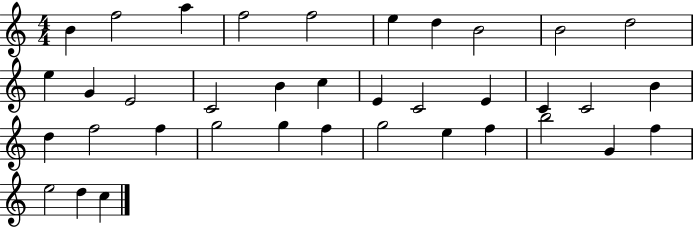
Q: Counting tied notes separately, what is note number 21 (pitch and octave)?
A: C4